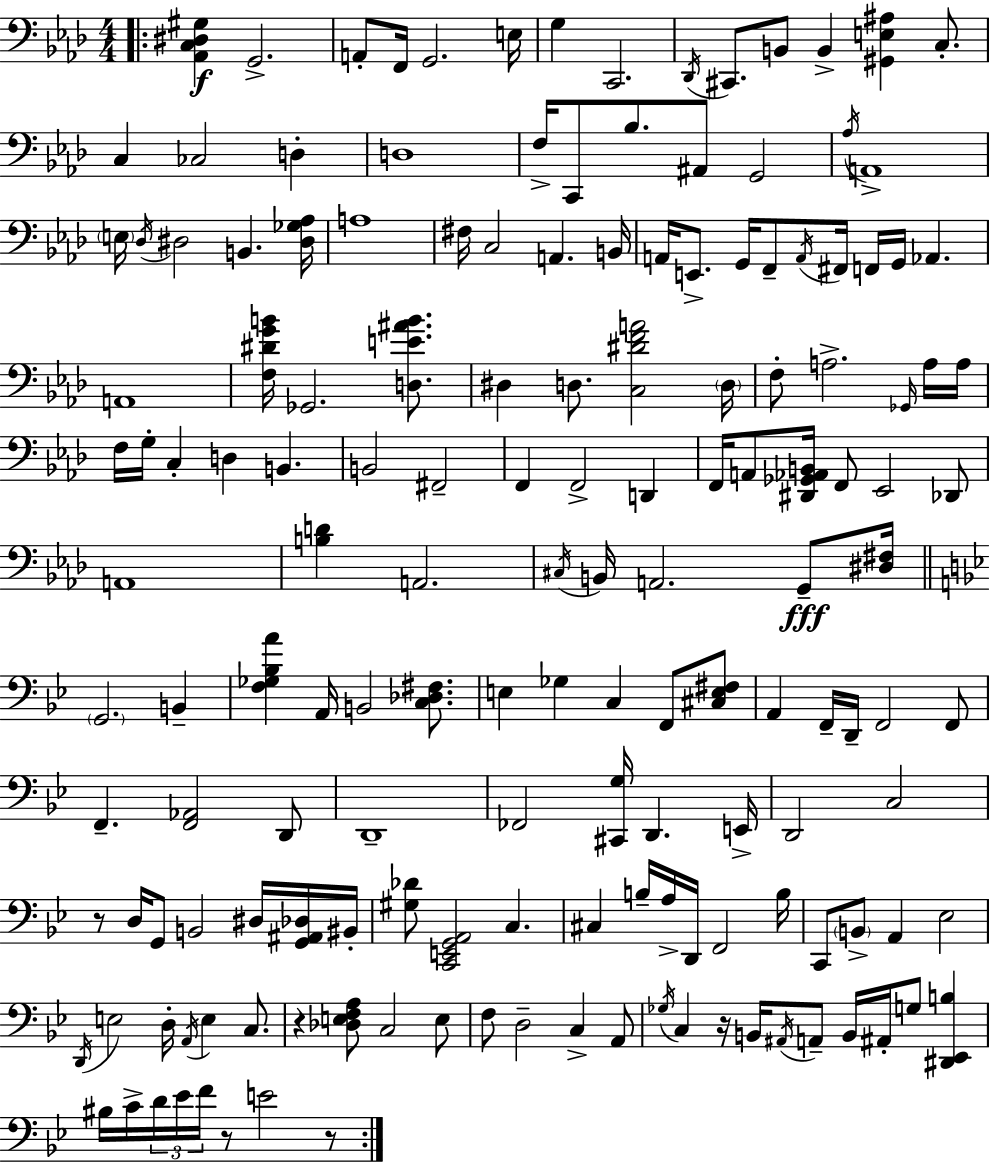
{
  \clef bass
  \numericTimeSignature
  \time 4/4
  \key f \minor
  \repeat volta 2 { \bar ".|:" <aes, c dis gis>4\f g,2.-> | a,8-. f,16 g,2. e16 | g4 c,2. | \acciaccatura { des,16 } cis,8. b,8 b,4-> <gis, e ais>4 c8.-. | \break c4 ces2 d4-. | d1 | f16-> c,8 bes8. ais,8 g,2 | \acciaccatura { aes16 } a,1-> | \break \parenthesize e16 \acciaccatura { des16 } dis2 b,4. <dis ges aes>16 | a1 | fis16 c2 a,4. b,16 | a,16 e,8.-> g,16 f,8-- \acciaccatura { a,16 } fis,16 f,16 g,16 aes,4. | \break a,1 | <f dis' g' b'>16 ges,2. <d e' ais' b'>8. | dis4 d8. <c dis' f' a'>2 \parenthesize d16 | f8-. a2.-> \grace { ges,16 } a16 a16 | \break f16 g16-. c4-. d4 b,4. | b,2 fis,2-- | f,4 f,2-> d,4 | f,16 a,8 <dis, ges, aes, b,>16 f,8 ees,2 des,8 | \break a,1 | <b d'>4 a,2. | \acciaccatura { cis16 } b,16 a,2. g,8--\fff <dis fis>16 | \bar "||" \break \key bes \major \parenthesize g,2. b,4-- | <f ges bes a'>4 a,16 b,2 <c des fis>8. | e4 ges4 c4 f,8 <cis e fis>8 | a,4 f,16-- d,16-- f,2 f,8 | \break f,4.-- <f, aes,>2 d,8 | d,1-- | fes,2 <cis, g>16 d,4. e,16-> | d,2 c2 | \break r8 d16 g,8 b,2 dis16 <g, ais, des>16 bis,16-. | <gis des'>8 <c, e, g, a,>2 c4. | cis4 b16-- a16-> d,16 f,2 b16 | c,8 \parenthesize b,8-> a,4 ees2 | \break \acciaccatura { d,16 } e2 d16-. \acciaccatura { a,16 } e4 c8. | r4 <des e f a>8 c2 e8 | f8 d2-- c4-> a,8 | \acciaccatura { ges16 } c4 r16 b,16 \acciaccatura { ais,16 } a,8-- b,16 ais,16-. g8 <dis, ees, b>4 | \break bis16 c'16-> \tuplet 3/2 { d'16 ees'16 f'16 } r8 e'2 r8 | }
}